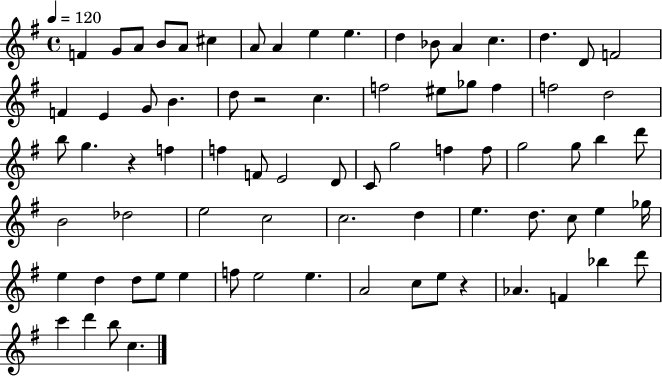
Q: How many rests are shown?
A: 3